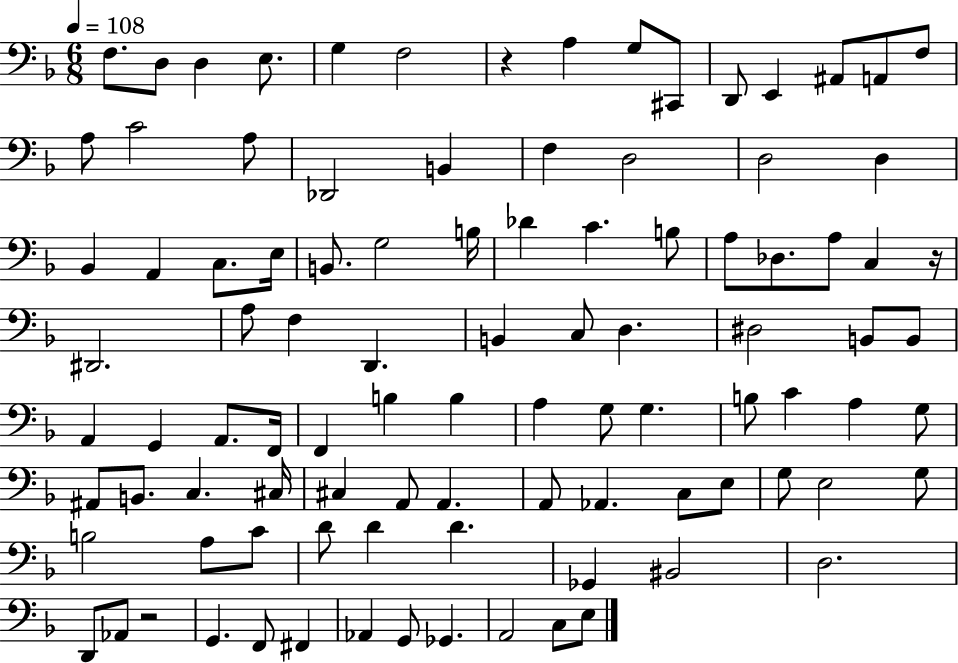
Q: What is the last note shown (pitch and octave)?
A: E3